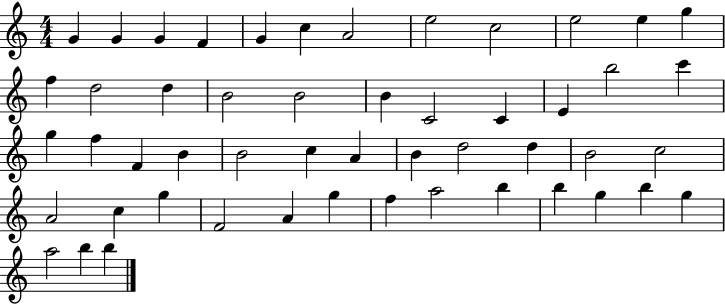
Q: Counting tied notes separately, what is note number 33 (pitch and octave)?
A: D5